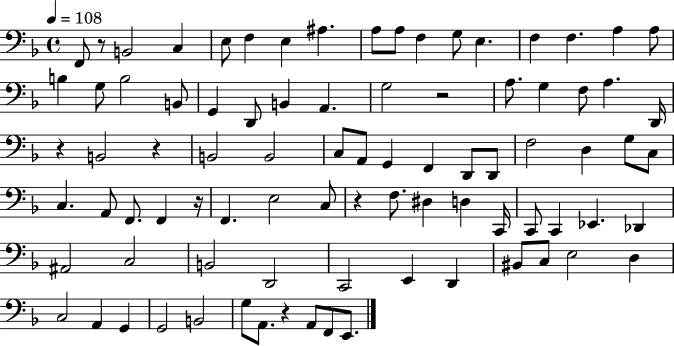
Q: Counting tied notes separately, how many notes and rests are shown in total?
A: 86